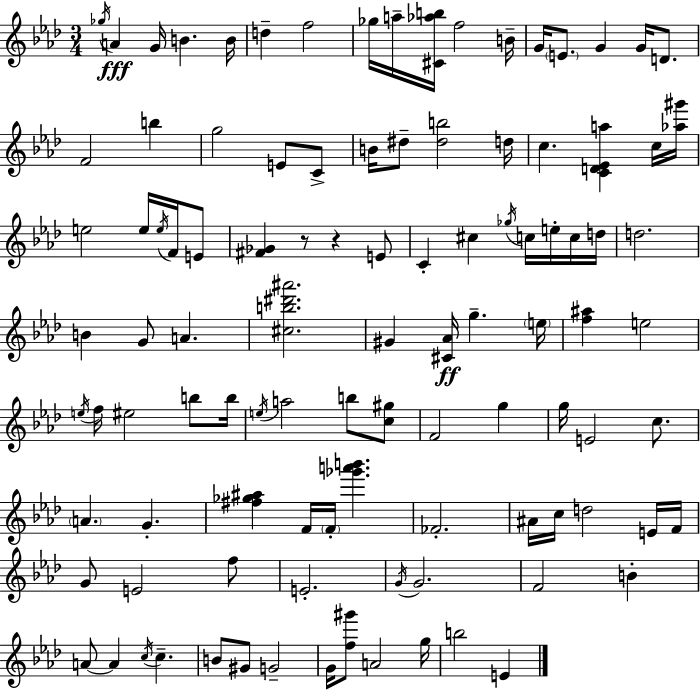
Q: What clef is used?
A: treble